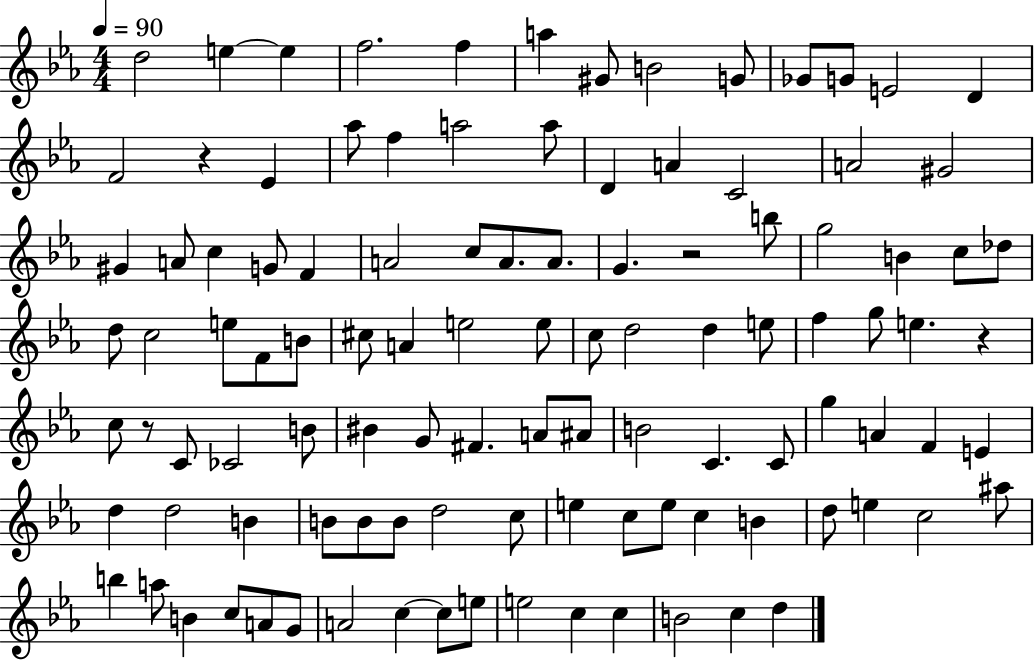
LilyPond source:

{
  \clef treble
  \numericTimeSignature
  \time 4/4
  \key ees \major
  \tempo 4 = 90
  d''2 e''4~ e''4 | f''2. f''4 | a''4 gis'8 b'2 g'8 | ges'8 g'8 e'2 d'4 | \break f'2 r4 ees'4 | aes''8 f''4 a''2 a''8 | d'4 a'4 c'2 | a'2 gis'2 | \break gis'4 a'8 c''4 g'8 f'4 | a'2 c''8 a'8. a'8. | g'4. r2 b''8 | g''2 b'4 c''8 des''8 | \break d''8 c''2 e''8 f'8 b'8 | cis''8 a'4 e''2 e''8 | c''8 d''2 d''4 e''8 | f''4 g''8 e''4. r4 | \break c''8 r8 c'8 ces'2 b'8 | bis'4 g'8 fis'4. a'8 ais'8 | b'2 c'4. c'8 | g''4 a'4 f'4 e'4 | \break d''4 d''2 b'4 | b'8 b'8 b'8 d''2 c''8 | e''4 c''8 e''8 c''4 b'4 | d''8 e''4 c''2 ais''8 | \break b''4 a''8 b'4 c''8 a'8 g'8 | a'2 c''4~ c''8 e''8 | e''2 c''4 c''4 | b'2 c''4 d''4 | \break \bar "|."
}